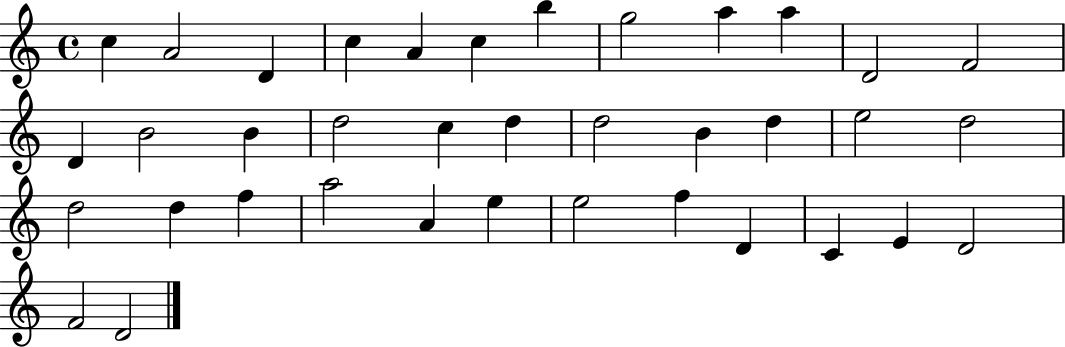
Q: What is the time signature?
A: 4/4